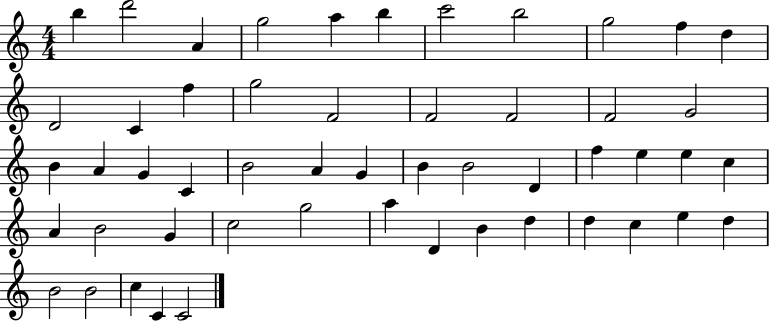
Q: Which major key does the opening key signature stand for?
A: C major